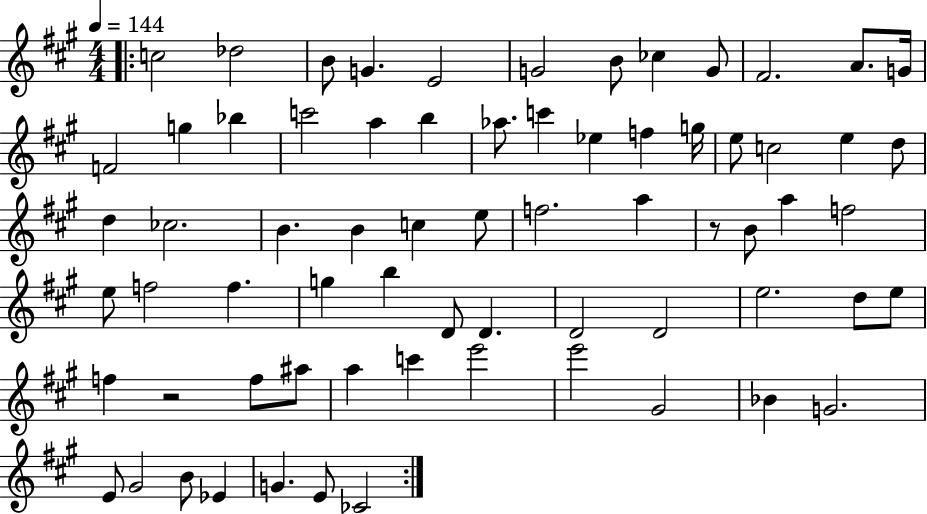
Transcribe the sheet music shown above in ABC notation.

X:1
T:
M:4/4
L:1/8
Q:1/4=144
K:A
|: =c4 _d4 | B =G3 E4 | =G4 B _c2 =G | F6 A3/2 =G/2 |
=F4 =g2 _b2 | =c'4 a2 b2 | _a3/2 =c'2 _e2 =f2 =g/2 | e =c4 e2 d |
d2 _c6 | B3 B2 =c2 e | =f6 a2 | z B a2 =f4 |
e =f4 =f3 | =g2 b2 D D3 | D4 D4 | e6 d e |
=f2 z4 =f ^a | a2 =c'2 e'4 | e'4 G4 | _B2 =G6 |
E G4 B _E2 | =G3 E _C4 :|